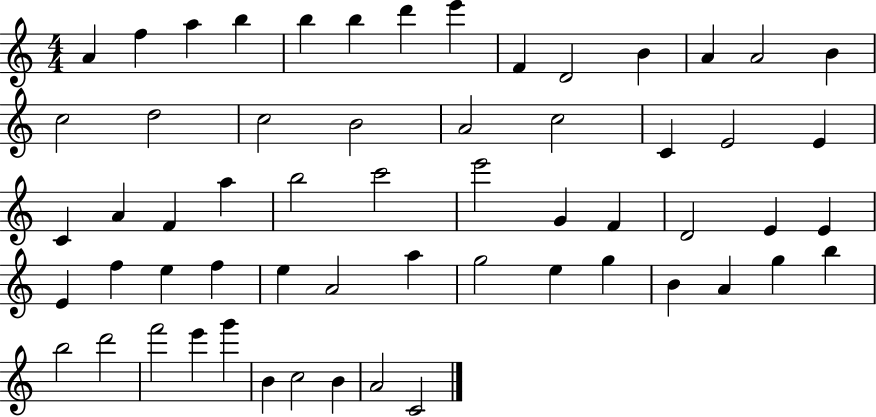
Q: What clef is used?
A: treble